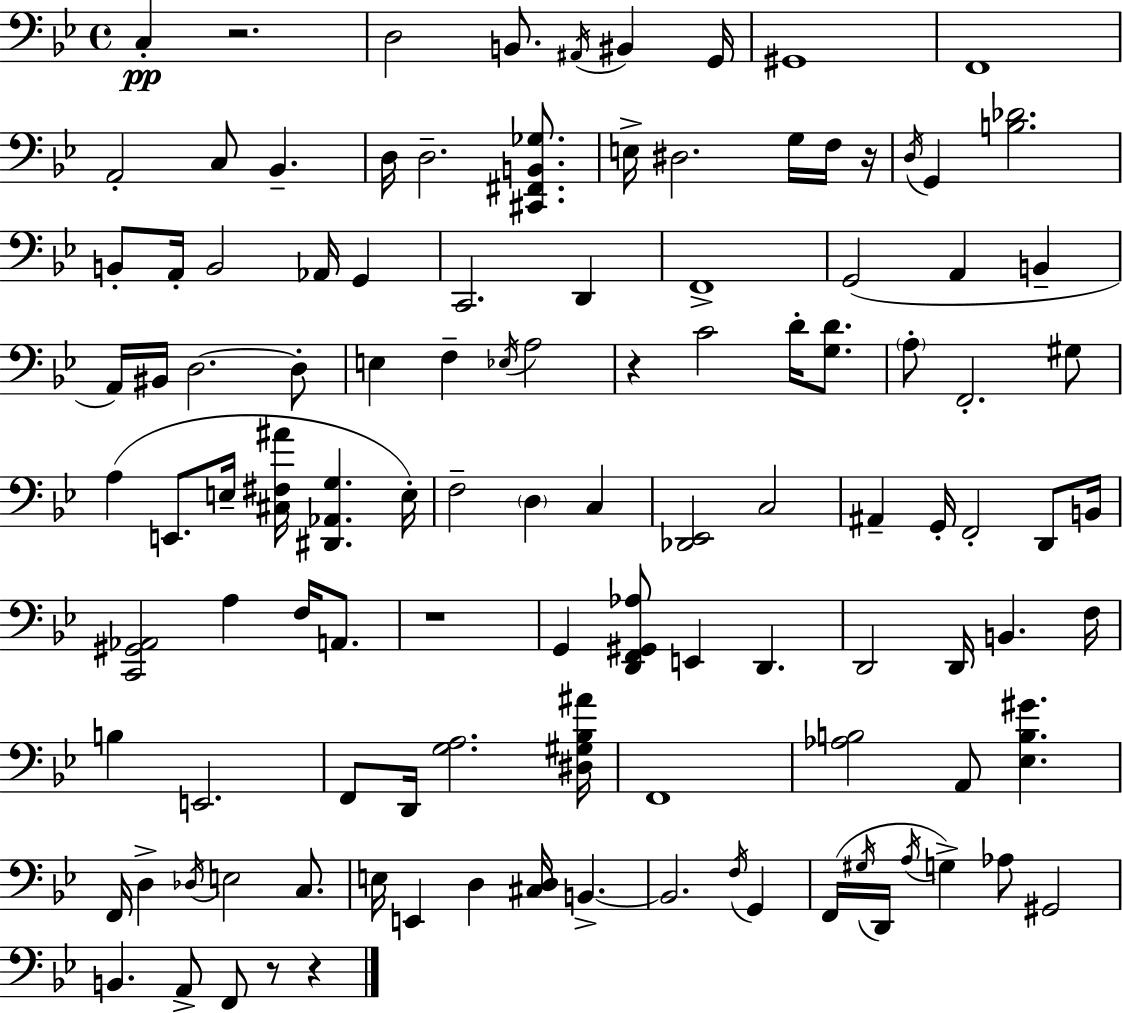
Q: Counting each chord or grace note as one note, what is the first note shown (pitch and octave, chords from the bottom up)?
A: C3